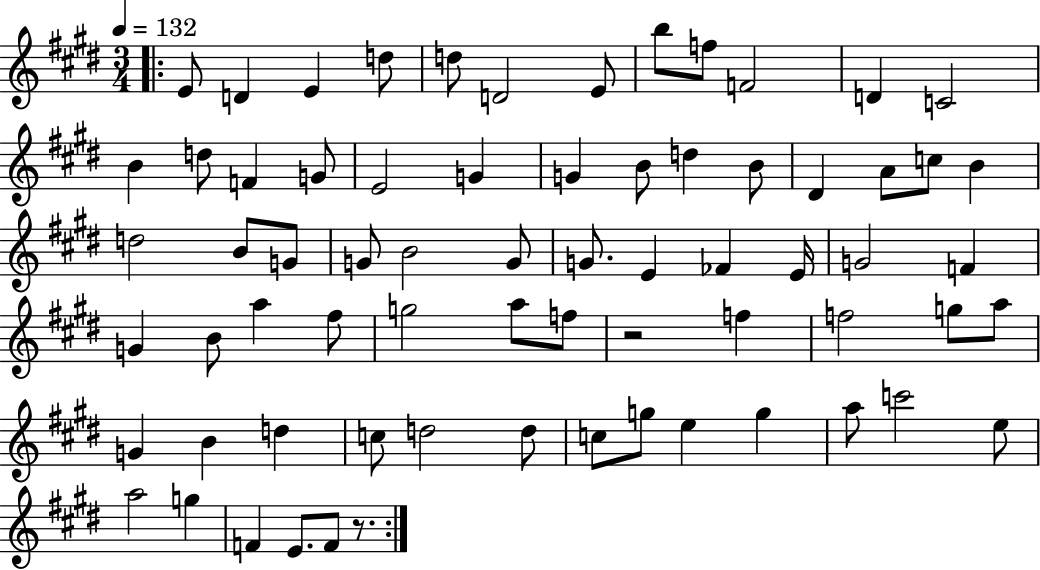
E4/e D4/q E4/q D5/e D5/e D4/h E4/e B5/e F5/e F4/h D4/q C4/h B4/q D5/e F4/q G4/e E4/h G4/q G4/q B4/e D5/q B4/e D#4/q A4/e C5/e B4/q D5/h B4/e G4/e G4/e B4/h G4/e G4/e. E4/q Fb4/q E4/s G4/h F4/q G4/q B4/e A5/q F#5/e G5/h A5/e F5/e R/h F5/q F5/h G5/e A5/e G4/q B4/q D5/q C5/e D5/h D5/e C5/e G5/e E5/q G5/q A5/e C6/h E5/e A5/h G5/q F4/q E4/e. F4/e R/e.